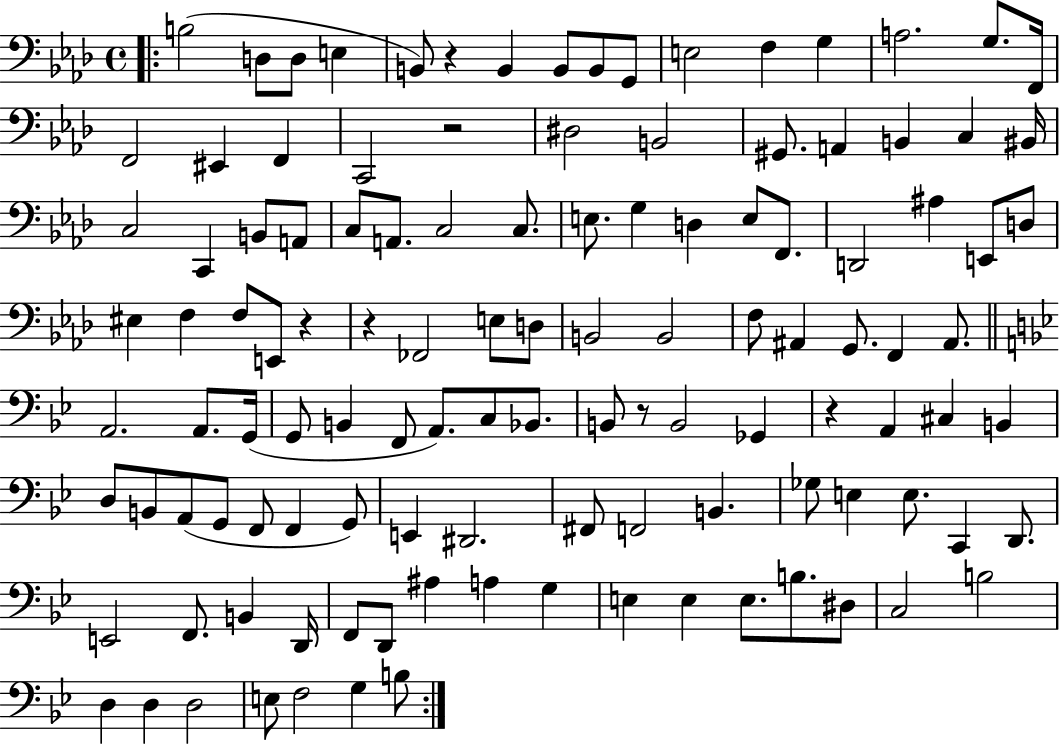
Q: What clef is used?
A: bass